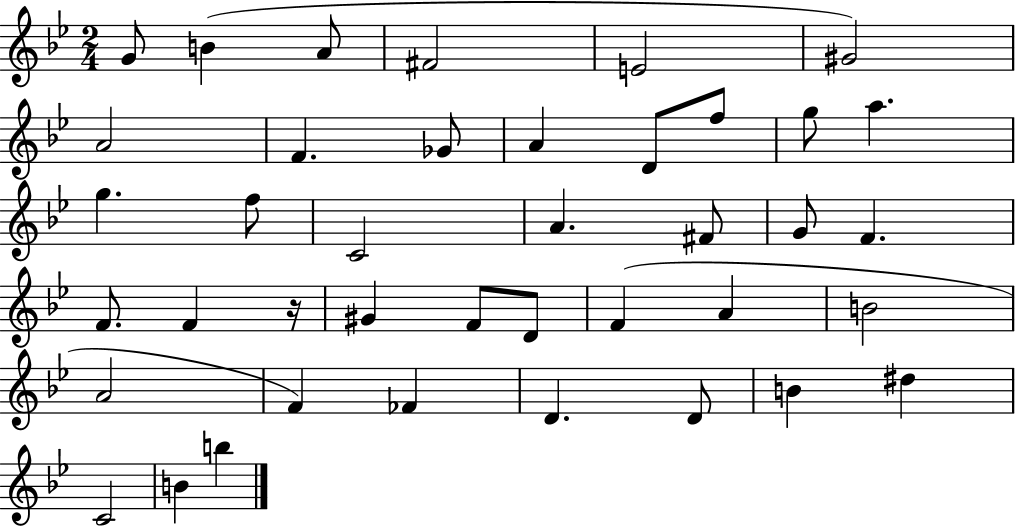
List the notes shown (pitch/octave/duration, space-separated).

G4/e B4/q A4/e F#4/h E4/h G#4/h A4/h F4/q. Gb4/e A4/q D4/e F5/e G5/e A5/q. G5/q. F5/e C4/h A4/q. F#4/e G4/e F4/q. F4/e. F4/q R/s G#4/q F4/e D4/e F4/q A4/q B4/h A4/h F4/q Fb4/q D4/q. D4/e B4/q D#5/q C4/h B4/q B5/q